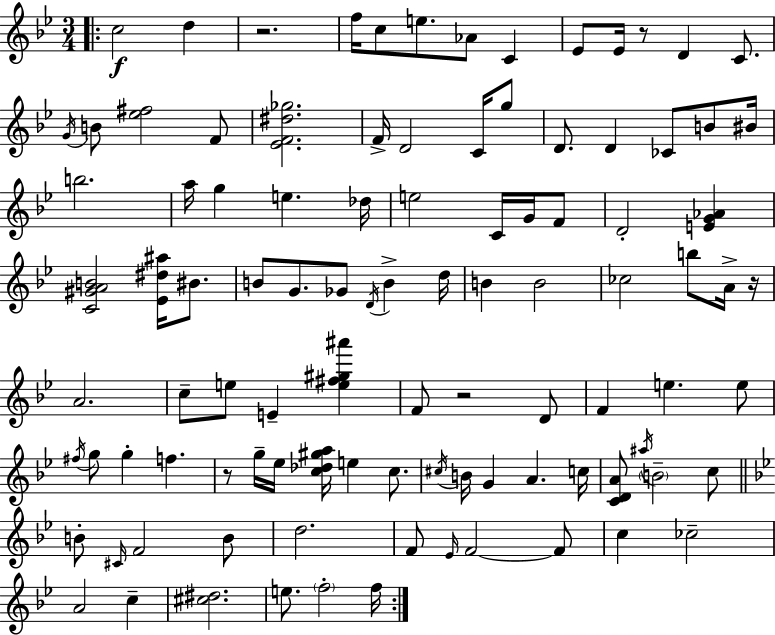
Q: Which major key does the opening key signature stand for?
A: Bb major